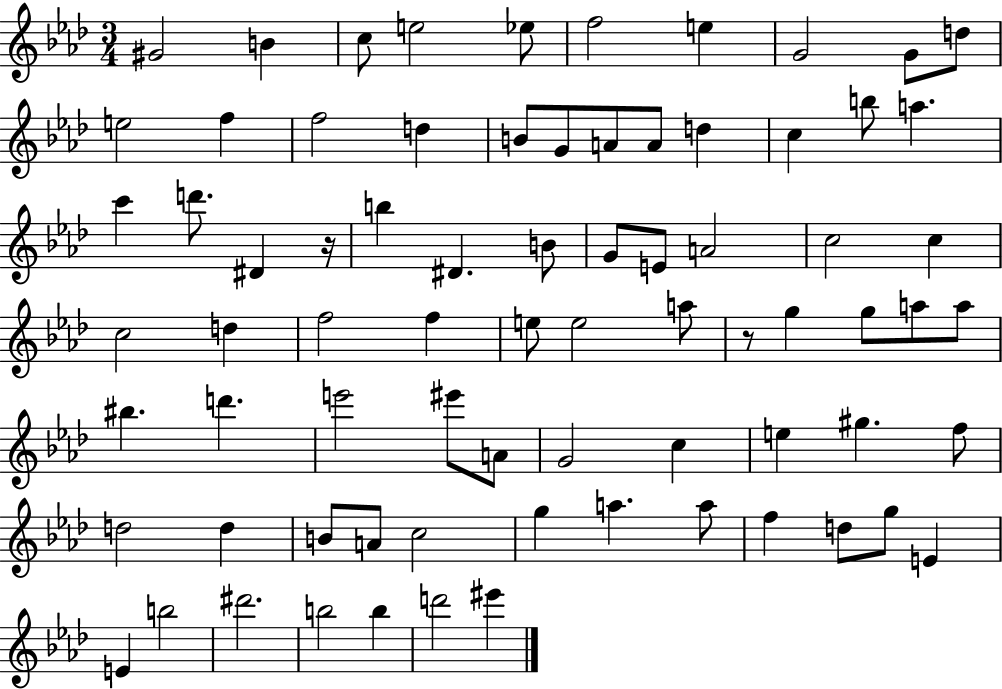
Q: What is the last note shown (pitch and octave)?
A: E#6